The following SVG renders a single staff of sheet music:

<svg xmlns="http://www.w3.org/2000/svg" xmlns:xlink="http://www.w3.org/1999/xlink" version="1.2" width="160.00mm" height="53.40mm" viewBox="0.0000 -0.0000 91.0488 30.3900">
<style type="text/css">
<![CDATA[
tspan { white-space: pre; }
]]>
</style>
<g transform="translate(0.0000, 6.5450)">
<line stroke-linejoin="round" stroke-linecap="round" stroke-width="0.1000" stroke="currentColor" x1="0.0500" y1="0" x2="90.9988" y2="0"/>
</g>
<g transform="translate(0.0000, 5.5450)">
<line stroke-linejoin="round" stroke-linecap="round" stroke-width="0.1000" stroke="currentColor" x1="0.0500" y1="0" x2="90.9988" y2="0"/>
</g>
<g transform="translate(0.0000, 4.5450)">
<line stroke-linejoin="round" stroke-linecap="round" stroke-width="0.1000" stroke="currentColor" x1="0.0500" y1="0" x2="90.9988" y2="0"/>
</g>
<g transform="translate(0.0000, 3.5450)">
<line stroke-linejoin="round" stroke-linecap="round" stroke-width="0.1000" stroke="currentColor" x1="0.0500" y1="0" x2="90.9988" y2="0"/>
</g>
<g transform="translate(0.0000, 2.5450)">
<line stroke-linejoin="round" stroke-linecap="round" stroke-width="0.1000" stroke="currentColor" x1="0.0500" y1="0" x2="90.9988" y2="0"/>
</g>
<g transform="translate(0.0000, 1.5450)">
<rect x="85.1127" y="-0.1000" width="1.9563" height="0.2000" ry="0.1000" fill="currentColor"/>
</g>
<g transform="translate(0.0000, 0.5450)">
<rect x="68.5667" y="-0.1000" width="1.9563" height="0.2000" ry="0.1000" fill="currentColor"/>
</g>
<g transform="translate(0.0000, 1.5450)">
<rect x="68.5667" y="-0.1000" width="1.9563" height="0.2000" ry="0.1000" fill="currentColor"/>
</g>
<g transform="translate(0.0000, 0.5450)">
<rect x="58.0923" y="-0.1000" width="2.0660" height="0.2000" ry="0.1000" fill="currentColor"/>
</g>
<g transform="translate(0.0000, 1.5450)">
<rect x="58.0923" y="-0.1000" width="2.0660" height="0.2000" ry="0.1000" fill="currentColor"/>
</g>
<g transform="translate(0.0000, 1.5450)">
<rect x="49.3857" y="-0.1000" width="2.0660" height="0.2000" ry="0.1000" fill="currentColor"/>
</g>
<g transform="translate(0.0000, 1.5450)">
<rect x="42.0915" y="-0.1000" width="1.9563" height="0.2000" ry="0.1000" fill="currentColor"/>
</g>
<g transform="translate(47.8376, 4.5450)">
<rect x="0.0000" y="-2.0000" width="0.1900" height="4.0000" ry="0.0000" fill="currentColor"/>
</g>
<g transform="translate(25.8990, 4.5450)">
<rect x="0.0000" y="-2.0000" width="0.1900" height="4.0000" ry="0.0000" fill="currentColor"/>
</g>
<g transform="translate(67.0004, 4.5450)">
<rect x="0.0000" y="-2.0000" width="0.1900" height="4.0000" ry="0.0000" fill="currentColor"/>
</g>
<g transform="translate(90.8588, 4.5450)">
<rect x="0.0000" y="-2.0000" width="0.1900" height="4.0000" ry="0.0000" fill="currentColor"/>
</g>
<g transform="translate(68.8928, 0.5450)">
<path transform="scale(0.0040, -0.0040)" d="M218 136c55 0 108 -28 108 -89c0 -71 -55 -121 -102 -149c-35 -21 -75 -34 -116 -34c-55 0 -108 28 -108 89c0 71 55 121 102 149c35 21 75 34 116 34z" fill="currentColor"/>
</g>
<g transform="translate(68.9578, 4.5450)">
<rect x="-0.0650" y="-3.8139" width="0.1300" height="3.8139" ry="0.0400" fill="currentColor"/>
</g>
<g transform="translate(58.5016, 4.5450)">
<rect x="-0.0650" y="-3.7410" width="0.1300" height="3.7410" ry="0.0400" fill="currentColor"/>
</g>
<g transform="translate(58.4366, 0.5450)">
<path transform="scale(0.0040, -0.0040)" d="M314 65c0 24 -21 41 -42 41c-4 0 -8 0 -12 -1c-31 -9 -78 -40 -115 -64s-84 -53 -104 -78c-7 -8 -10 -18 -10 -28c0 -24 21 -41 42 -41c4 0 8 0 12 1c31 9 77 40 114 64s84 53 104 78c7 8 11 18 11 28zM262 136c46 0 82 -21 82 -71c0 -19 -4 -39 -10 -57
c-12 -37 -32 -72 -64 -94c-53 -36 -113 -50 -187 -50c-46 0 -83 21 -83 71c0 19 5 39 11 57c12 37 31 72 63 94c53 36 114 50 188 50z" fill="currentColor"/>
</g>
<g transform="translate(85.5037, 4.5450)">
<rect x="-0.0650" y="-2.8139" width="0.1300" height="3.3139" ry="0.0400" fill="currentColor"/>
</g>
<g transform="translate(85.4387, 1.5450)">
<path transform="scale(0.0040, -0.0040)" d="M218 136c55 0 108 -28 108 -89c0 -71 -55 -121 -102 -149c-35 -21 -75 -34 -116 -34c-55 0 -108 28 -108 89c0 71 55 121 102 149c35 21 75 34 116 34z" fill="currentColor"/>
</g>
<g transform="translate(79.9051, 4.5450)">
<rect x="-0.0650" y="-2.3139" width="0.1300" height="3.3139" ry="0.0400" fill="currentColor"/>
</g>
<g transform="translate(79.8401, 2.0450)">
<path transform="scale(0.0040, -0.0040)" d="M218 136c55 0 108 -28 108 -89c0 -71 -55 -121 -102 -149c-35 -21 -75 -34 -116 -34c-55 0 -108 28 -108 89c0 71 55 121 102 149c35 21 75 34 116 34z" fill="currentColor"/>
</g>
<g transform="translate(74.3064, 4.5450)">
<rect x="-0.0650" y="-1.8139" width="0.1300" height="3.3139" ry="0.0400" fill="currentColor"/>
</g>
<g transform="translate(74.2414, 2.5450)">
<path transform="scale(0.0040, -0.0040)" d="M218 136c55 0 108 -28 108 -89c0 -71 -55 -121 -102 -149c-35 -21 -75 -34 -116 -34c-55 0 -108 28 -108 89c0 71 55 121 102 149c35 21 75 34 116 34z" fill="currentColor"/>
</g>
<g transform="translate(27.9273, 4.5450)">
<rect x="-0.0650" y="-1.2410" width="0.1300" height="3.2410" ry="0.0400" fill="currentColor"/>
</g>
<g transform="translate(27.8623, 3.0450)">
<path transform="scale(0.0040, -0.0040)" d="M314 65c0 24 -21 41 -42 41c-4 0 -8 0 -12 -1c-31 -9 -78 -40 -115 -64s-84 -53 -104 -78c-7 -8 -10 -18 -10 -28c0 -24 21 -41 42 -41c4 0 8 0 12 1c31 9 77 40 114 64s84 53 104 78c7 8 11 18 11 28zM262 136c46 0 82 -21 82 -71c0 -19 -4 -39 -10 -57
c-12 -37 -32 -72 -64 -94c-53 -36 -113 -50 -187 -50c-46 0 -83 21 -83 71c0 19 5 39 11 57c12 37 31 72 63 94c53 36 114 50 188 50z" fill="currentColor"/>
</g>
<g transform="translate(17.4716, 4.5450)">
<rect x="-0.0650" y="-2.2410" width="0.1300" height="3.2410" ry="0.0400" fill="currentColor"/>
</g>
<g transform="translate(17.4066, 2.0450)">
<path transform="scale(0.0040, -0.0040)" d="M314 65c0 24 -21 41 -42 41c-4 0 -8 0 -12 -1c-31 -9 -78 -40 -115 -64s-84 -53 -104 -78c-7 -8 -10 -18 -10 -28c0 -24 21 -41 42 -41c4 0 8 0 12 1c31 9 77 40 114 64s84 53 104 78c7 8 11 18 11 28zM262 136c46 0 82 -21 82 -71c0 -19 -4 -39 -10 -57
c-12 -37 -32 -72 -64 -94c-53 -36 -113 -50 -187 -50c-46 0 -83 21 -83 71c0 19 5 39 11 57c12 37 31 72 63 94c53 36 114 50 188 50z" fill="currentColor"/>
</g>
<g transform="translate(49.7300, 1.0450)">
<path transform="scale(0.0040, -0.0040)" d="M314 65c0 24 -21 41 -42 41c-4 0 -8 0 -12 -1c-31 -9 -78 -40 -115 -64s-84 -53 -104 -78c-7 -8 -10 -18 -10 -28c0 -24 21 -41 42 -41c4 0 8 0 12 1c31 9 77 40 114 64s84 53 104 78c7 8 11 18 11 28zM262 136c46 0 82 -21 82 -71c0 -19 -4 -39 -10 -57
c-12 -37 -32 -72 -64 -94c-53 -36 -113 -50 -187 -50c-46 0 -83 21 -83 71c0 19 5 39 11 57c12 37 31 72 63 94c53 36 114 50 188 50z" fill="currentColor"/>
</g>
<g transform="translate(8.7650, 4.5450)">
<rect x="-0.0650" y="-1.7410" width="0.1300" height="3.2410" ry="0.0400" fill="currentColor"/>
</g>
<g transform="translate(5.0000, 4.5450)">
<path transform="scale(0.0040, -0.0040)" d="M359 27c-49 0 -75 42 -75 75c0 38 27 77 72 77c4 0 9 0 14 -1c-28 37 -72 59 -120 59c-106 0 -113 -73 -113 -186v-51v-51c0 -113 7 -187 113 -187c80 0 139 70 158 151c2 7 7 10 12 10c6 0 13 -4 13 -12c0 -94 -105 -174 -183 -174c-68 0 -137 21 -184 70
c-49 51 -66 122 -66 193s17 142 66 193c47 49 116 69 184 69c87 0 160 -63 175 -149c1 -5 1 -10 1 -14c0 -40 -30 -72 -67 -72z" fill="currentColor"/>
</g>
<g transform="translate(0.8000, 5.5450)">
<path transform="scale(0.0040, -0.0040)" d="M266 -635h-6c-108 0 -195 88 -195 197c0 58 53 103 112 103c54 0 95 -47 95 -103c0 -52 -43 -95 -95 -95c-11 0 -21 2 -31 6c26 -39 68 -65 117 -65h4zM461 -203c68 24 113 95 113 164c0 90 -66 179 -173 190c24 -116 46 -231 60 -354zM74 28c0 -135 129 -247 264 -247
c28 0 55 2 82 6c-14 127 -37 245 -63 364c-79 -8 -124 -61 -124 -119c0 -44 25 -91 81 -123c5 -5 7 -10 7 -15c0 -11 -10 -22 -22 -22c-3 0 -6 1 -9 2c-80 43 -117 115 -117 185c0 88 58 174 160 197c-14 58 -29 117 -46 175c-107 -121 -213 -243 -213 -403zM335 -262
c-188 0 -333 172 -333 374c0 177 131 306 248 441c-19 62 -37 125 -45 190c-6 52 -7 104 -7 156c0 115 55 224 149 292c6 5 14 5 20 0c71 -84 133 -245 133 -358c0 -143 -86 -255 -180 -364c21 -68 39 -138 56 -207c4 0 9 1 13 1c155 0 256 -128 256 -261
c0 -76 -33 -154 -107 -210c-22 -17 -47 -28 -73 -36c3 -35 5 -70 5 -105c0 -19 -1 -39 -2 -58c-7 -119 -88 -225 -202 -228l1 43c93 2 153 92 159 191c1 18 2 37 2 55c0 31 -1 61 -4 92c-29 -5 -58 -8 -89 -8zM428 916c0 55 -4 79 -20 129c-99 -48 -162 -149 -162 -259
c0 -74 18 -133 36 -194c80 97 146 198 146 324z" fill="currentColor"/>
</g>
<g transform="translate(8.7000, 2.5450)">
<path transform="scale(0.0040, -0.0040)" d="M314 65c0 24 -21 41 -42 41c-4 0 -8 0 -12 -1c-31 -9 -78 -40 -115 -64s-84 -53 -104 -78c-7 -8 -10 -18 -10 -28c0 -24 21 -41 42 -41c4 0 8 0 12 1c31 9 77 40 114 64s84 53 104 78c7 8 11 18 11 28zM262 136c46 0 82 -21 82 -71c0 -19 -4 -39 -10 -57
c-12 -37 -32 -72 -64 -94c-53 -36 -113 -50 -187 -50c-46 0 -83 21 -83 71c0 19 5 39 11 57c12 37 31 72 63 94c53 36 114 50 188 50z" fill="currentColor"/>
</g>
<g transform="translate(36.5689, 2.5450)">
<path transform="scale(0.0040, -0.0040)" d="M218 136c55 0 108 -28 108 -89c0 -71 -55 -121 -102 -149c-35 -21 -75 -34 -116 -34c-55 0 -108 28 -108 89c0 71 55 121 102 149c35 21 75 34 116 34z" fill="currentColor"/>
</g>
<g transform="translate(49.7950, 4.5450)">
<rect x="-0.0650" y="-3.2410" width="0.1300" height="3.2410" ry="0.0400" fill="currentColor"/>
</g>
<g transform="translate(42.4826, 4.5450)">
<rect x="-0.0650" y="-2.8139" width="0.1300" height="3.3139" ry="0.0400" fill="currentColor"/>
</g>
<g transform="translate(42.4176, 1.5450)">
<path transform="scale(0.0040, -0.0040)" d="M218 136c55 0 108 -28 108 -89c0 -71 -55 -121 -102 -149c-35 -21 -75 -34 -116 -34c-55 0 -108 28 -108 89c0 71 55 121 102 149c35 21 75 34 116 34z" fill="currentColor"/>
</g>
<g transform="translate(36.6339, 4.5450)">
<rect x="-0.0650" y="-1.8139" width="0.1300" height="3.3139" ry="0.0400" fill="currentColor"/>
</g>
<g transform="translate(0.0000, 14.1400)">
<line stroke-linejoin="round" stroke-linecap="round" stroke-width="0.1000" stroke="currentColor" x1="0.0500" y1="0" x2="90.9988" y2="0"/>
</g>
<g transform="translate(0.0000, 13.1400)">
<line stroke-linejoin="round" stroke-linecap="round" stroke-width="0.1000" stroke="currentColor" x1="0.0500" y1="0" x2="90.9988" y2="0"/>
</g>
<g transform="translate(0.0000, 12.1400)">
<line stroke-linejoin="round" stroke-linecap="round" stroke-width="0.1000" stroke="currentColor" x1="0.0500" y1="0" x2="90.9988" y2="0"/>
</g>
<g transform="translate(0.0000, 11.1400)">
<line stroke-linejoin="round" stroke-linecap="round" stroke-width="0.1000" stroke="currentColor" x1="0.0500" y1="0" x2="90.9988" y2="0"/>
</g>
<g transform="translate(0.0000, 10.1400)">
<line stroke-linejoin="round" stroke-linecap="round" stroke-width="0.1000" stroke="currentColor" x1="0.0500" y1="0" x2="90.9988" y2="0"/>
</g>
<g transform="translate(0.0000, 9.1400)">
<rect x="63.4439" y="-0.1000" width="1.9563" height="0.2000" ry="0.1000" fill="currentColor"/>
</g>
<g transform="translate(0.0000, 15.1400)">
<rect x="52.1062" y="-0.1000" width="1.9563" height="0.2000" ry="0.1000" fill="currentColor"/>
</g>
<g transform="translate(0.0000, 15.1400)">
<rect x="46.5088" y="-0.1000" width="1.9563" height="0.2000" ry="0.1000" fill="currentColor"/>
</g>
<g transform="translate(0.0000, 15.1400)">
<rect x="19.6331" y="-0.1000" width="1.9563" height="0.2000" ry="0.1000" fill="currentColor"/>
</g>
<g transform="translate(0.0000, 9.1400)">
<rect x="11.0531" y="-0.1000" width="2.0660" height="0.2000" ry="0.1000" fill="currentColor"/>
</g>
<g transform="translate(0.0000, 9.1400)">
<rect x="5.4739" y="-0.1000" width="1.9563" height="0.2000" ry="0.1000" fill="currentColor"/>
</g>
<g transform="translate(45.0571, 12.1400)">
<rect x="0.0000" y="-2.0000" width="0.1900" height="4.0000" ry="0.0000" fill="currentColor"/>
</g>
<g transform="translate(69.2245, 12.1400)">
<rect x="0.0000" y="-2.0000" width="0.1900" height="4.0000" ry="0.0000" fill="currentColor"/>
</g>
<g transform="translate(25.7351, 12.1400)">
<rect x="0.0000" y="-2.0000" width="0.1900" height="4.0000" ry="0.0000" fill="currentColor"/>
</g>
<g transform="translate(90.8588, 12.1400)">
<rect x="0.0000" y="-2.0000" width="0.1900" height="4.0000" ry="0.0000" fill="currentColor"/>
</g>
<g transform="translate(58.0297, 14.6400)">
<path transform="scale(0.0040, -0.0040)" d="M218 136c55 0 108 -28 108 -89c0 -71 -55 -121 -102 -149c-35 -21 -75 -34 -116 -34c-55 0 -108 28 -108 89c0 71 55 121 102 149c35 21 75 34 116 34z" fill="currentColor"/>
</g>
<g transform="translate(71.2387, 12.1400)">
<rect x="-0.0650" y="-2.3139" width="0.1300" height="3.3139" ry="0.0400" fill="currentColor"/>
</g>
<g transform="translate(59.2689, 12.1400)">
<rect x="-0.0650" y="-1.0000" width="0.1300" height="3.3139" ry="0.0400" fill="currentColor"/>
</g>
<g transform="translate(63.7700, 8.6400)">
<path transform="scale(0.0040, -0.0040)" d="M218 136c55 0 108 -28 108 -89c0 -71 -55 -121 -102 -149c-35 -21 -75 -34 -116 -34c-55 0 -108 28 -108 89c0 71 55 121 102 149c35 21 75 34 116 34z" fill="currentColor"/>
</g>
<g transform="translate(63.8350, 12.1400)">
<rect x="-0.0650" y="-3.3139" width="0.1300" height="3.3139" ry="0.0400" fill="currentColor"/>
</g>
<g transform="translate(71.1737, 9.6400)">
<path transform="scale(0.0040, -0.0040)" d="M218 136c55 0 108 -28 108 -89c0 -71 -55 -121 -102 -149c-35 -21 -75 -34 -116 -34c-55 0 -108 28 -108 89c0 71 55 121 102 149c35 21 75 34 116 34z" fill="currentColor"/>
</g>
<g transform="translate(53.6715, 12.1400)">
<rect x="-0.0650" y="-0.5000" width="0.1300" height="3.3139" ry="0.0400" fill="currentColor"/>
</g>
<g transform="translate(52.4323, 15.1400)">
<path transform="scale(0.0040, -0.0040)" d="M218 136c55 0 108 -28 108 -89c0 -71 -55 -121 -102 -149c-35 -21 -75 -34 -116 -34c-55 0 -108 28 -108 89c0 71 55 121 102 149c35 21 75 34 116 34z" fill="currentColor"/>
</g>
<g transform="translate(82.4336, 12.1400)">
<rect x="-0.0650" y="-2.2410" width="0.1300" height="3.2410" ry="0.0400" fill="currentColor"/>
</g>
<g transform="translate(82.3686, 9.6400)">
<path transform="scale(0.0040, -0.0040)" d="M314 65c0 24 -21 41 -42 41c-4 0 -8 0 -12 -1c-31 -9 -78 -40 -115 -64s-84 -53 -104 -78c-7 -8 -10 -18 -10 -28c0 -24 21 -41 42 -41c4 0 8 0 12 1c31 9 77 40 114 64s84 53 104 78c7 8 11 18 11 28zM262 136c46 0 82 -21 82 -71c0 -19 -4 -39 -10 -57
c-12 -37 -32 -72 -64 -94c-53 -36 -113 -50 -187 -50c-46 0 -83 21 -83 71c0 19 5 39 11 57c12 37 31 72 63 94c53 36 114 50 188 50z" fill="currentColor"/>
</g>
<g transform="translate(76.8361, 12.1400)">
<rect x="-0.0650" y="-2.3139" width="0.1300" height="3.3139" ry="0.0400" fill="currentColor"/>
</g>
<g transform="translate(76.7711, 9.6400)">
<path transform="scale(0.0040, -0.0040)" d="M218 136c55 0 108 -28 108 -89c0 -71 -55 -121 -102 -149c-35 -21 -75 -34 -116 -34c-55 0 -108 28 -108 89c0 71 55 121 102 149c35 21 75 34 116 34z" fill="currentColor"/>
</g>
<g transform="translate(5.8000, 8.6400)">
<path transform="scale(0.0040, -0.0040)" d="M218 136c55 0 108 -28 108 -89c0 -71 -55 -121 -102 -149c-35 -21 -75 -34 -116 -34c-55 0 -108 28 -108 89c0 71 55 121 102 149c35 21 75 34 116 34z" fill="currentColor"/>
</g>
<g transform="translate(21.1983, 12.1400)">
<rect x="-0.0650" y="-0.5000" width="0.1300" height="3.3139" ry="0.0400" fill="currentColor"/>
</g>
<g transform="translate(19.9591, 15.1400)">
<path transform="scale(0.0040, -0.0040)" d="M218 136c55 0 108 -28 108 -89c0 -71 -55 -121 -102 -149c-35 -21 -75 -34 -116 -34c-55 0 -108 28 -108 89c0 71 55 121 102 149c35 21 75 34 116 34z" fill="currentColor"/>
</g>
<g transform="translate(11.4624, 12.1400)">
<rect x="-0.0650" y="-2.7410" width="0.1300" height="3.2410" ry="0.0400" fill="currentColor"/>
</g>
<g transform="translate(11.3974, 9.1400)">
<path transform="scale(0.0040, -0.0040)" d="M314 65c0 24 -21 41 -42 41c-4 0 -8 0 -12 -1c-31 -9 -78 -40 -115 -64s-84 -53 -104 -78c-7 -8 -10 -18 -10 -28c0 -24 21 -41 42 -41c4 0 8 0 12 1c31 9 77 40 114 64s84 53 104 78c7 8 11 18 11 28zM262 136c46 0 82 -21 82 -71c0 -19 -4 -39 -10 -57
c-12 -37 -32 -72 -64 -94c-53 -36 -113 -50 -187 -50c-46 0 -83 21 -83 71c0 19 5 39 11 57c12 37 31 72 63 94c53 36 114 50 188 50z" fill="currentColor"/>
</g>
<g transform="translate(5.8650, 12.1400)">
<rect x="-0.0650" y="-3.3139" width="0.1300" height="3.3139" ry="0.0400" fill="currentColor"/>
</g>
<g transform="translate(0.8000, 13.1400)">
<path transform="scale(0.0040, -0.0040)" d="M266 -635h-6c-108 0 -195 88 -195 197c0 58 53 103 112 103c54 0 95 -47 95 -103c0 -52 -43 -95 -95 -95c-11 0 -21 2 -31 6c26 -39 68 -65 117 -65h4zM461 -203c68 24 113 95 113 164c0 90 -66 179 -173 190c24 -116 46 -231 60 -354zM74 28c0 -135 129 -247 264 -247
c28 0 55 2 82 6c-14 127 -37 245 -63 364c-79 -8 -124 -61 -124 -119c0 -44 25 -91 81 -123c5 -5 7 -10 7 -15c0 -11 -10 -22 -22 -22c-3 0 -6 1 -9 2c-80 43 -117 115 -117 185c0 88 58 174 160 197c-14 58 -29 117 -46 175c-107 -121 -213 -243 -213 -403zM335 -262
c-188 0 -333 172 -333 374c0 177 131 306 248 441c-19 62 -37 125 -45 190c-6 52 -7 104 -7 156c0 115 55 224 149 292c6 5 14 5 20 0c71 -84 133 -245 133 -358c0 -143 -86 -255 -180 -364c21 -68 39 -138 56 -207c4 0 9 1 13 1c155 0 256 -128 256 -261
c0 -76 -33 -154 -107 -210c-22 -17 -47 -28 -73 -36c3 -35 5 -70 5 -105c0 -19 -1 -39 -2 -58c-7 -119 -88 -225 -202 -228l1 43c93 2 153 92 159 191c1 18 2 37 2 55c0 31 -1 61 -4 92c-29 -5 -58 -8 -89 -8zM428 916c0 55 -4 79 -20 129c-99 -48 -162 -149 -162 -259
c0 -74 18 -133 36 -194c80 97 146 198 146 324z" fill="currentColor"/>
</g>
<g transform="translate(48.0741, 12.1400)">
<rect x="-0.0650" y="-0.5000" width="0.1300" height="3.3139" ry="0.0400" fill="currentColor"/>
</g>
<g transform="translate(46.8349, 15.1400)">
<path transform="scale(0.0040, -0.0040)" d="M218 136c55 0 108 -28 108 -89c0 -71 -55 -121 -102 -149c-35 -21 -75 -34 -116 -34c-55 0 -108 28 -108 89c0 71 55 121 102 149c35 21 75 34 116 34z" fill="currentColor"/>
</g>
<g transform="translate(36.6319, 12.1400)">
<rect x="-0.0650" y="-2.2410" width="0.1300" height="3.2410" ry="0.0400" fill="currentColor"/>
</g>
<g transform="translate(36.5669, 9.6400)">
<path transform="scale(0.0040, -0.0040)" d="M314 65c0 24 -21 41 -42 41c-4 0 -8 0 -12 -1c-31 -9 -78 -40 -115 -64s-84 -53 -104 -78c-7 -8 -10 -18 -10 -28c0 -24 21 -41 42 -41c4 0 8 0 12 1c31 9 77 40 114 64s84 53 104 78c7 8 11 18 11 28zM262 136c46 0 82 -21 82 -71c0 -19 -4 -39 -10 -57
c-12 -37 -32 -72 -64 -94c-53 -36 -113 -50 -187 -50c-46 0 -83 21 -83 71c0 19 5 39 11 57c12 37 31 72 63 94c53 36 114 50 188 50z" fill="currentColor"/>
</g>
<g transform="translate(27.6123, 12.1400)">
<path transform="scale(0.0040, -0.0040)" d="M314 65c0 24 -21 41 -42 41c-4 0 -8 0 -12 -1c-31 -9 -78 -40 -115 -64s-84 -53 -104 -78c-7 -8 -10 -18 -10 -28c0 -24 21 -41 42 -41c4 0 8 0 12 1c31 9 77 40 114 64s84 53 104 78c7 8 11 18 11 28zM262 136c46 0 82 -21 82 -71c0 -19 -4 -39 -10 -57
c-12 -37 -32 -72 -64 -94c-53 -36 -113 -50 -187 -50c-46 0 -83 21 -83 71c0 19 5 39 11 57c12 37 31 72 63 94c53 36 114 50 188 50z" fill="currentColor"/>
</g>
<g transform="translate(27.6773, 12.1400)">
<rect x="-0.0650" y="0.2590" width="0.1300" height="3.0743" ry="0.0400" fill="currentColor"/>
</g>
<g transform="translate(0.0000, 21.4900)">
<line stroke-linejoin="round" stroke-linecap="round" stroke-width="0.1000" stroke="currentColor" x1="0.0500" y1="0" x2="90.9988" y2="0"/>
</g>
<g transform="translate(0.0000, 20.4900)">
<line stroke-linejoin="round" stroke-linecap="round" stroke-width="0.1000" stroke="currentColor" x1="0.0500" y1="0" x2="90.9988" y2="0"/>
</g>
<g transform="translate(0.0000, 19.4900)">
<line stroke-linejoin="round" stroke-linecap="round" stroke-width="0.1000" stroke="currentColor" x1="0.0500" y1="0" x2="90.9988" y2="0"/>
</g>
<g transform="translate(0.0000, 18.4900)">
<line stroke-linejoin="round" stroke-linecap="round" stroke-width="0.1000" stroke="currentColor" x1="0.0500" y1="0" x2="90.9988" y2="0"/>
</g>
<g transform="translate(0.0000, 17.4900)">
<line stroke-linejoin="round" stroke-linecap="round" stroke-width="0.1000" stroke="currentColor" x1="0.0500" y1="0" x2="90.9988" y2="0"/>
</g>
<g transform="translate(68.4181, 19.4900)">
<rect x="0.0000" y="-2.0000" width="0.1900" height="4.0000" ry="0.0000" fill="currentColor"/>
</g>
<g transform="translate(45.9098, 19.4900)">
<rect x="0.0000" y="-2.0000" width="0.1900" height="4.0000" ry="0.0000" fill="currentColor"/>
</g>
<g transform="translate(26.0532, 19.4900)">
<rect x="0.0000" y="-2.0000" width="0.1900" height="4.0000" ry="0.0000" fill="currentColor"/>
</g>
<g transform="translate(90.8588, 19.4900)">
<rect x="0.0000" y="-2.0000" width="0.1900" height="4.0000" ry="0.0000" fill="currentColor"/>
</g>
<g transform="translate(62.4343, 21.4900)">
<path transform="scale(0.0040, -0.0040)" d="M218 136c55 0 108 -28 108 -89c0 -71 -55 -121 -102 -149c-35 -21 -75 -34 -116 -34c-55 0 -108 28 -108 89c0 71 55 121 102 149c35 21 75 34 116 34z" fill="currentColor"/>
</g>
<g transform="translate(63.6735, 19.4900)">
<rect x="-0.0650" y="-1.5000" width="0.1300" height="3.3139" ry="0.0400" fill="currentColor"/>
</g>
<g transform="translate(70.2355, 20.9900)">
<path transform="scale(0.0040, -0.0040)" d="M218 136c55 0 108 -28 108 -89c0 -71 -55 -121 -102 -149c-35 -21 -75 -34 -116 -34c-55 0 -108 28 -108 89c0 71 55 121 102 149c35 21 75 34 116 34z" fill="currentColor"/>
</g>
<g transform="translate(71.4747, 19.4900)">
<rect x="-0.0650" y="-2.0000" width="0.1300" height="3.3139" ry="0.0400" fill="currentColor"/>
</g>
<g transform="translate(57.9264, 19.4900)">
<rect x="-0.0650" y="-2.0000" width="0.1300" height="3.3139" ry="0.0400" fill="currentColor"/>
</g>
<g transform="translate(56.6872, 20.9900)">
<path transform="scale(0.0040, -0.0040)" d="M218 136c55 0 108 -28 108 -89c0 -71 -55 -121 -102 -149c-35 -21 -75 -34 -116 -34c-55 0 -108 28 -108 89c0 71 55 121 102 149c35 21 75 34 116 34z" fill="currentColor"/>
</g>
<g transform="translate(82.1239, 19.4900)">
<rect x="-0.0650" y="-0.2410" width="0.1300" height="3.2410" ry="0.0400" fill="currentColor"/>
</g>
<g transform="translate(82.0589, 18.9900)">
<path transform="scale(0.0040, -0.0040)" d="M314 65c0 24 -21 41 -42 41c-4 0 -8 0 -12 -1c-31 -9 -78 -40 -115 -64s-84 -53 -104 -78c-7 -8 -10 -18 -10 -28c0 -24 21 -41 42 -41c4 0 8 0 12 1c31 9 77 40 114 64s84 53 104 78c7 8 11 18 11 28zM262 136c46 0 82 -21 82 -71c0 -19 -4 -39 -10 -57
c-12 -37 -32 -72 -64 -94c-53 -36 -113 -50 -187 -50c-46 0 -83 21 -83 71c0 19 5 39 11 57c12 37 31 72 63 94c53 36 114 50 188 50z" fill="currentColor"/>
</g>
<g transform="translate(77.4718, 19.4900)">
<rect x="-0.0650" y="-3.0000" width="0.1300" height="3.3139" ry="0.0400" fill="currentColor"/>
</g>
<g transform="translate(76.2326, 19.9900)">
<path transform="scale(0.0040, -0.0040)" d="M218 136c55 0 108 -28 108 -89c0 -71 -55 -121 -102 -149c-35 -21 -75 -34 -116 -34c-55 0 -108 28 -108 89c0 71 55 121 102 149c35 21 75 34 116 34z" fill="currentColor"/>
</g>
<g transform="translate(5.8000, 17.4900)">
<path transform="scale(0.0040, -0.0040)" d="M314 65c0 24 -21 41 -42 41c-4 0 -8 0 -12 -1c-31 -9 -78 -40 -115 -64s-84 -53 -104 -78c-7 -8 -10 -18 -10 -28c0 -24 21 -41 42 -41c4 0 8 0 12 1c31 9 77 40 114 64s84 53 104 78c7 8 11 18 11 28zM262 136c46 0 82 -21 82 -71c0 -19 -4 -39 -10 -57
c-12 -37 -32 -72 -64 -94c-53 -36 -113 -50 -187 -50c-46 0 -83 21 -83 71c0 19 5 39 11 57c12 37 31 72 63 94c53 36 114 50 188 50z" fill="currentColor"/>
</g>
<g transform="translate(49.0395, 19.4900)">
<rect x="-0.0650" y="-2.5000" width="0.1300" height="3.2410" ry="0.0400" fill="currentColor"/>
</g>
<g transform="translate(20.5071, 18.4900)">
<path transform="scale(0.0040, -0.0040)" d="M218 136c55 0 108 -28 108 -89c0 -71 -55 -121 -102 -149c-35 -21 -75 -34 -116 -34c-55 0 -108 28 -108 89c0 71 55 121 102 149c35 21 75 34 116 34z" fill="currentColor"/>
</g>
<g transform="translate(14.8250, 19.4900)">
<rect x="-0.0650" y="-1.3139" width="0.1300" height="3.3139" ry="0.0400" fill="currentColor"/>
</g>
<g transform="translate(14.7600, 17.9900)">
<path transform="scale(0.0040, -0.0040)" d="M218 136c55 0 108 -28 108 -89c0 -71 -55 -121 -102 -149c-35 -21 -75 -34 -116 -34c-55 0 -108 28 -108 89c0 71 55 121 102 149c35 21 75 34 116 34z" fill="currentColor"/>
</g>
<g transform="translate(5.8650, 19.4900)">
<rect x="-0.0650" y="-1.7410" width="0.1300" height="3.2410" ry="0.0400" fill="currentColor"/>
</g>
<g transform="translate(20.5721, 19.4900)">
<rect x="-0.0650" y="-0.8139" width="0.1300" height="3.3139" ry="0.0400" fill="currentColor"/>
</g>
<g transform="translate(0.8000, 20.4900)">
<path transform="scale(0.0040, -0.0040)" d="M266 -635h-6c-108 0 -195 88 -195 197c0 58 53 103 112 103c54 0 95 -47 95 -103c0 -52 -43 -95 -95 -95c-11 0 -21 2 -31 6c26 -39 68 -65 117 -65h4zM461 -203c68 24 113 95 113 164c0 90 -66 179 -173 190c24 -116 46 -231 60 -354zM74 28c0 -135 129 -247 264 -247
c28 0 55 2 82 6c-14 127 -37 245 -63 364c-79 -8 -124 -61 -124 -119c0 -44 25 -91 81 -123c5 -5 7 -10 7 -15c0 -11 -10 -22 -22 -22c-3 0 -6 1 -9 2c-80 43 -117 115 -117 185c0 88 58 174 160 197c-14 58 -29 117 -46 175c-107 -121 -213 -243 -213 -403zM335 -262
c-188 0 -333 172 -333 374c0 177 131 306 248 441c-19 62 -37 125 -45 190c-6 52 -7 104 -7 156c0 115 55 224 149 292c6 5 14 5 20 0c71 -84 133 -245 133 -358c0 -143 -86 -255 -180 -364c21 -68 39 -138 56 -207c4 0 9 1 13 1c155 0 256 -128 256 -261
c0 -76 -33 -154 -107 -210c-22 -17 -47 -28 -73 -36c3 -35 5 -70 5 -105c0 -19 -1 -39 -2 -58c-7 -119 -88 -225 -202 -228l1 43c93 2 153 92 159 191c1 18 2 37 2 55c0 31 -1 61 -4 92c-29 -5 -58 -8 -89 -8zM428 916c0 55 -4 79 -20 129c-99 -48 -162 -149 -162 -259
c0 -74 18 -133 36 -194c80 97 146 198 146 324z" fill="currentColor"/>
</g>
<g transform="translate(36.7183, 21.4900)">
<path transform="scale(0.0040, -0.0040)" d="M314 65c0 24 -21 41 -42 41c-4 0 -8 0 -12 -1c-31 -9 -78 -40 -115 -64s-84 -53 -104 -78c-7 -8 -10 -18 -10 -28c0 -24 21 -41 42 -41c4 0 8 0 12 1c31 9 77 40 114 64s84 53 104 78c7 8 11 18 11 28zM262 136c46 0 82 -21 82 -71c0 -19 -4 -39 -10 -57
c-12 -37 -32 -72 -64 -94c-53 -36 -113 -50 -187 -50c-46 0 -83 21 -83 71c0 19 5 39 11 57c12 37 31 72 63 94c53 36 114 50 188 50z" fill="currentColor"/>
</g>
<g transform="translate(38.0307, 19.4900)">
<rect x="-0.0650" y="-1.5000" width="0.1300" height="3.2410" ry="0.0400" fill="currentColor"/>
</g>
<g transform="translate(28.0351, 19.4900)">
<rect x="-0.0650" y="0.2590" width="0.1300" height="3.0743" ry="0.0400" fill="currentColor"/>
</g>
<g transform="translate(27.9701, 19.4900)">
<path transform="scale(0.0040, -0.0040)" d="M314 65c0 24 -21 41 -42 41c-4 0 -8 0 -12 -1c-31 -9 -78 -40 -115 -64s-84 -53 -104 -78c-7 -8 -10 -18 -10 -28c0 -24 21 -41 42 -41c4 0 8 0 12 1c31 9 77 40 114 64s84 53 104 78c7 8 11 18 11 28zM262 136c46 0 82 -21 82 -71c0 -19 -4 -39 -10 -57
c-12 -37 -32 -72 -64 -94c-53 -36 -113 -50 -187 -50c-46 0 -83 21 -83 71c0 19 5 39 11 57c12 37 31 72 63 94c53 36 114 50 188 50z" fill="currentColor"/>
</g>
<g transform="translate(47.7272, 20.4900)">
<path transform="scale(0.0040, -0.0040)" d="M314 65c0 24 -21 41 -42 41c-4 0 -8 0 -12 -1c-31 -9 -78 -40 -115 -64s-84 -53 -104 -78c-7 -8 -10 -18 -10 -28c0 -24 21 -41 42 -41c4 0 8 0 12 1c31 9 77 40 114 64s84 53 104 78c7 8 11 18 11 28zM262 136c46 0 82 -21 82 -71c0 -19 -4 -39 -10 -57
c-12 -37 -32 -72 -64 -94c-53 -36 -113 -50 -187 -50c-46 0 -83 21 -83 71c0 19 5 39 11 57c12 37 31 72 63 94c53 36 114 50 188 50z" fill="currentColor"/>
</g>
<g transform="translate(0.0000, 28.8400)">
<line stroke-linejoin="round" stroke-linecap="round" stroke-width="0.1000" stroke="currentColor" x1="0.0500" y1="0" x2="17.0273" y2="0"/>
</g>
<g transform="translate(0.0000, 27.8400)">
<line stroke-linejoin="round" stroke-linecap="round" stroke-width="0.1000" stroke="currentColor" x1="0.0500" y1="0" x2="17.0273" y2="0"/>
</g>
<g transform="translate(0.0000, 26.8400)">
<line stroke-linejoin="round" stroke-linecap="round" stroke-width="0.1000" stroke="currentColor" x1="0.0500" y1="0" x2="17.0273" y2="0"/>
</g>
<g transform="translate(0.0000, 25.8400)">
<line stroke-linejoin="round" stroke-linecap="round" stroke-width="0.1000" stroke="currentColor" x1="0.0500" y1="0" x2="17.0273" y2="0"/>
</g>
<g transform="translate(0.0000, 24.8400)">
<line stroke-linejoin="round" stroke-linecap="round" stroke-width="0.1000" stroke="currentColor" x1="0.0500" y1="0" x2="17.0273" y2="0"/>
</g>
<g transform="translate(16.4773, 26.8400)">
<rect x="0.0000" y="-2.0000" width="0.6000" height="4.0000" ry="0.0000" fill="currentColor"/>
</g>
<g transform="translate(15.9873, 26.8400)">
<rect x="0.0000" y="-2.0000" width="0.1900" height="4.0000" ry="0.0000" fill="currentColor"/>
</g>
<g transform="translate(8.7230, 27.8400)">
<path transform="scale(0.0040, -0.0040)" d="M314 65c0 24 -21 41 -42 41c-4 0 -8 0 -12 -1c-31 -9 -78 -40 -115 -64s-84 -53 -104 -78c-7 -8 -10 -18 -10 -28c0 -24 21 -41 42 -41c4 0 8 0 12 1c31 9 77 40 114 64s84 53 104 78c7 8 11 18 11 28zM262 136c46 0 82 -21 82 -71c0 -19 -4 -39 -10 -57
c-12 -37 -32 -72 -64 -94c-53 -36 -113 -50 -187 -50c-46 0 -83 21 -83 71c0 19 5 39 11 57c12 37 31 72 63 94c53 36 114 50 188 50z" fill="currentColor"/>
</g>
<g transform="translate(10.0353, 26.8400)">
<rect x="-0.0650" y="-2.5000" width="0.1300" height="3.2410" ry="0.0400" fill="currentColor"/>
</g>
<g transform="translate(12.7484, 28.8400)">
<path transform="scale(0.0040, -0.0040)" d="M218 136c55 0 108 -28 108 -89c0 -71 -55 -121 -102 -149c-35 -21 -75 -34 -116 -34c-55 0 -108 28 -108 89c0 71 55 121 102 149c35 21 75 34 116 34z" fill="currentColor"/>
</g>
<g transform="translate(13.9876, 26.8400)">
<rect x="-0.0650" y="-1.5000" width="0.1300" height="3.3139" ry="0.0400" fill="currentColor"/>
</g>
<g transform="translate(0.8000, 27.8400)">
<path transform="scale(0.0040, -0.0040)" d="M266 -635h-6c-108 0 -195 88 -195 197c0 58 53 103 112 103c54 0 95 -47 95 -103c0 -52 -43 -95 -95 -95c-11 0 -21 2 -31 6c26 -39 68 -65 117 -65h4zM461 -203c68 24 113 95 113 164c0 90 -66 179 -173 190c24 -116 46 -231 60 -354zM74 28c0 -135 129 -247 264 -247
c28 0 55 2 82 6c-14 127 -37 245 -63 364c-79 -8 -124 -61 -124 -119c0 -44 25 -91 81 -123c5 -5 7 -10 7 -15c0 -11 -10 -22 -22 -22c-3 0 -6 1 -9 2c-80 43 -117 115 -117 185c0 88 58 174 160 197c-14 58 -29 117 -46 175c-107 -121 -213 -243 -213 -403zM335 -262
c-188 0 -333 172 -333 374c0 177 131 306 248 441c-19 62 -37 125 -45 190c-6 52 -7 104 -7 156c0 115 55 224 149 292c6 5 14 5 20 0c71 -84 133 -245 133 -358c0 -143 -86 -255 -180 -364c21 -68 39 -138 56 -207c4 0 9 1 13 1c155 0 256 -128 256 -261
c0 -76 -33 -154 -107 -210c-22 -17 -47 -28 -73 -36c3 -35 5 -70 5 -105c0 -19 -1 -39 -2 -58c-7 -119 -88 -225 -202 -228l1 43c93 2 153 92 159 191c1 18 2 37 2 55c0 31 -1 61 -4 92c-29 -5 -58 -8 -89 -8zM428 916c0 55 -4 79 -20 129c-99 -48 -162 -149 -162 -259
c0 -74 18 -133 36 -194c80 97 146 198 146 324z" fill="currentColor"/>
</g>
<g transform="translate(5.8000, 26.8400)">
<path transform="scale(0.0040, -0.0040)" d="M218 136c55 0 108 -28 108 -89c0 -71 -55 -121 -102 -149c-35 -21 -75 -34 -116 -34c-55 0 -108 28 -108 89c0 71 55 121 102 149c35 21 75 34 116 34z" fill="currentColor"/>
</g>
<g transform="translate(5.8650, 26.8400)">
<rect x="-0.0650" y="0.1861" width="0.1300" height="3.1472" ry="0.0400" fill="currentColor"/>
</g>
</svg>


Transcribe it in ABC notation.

X:1
T:
M:C
L:1/8
K:C
f4 g4 | e4 f2 a2 | b4 c'4 | c'2 f2 g2 a2 |
b2 a4 C2 | B4 g4 | C2 C2 D2 b2 | g2 g2 g4 |
f4 e2 d2 | B4 E4 | G4 F2 E2 | F2 A2 c4 |
B2 G4 E2 |]